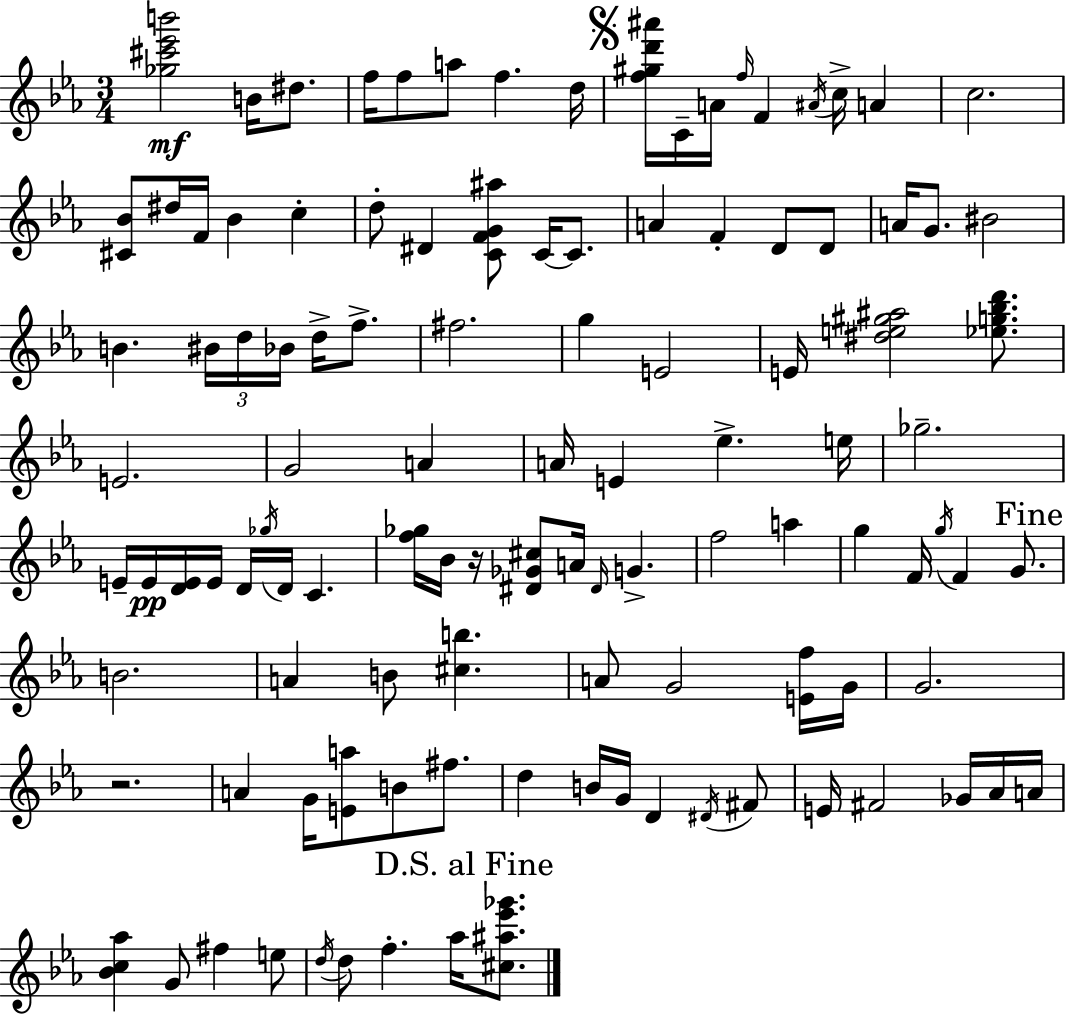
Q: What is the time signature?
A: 3/4